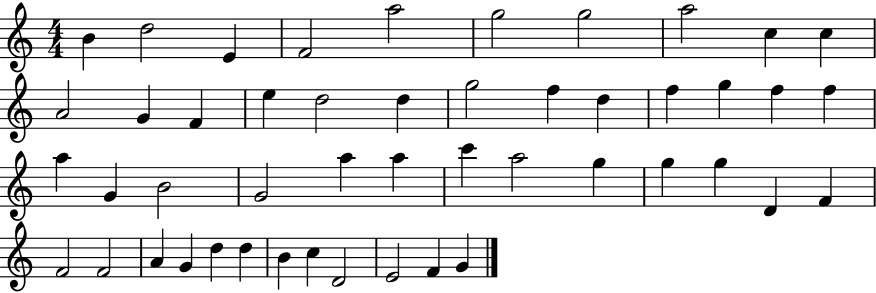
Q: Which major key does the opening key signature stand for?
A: C major